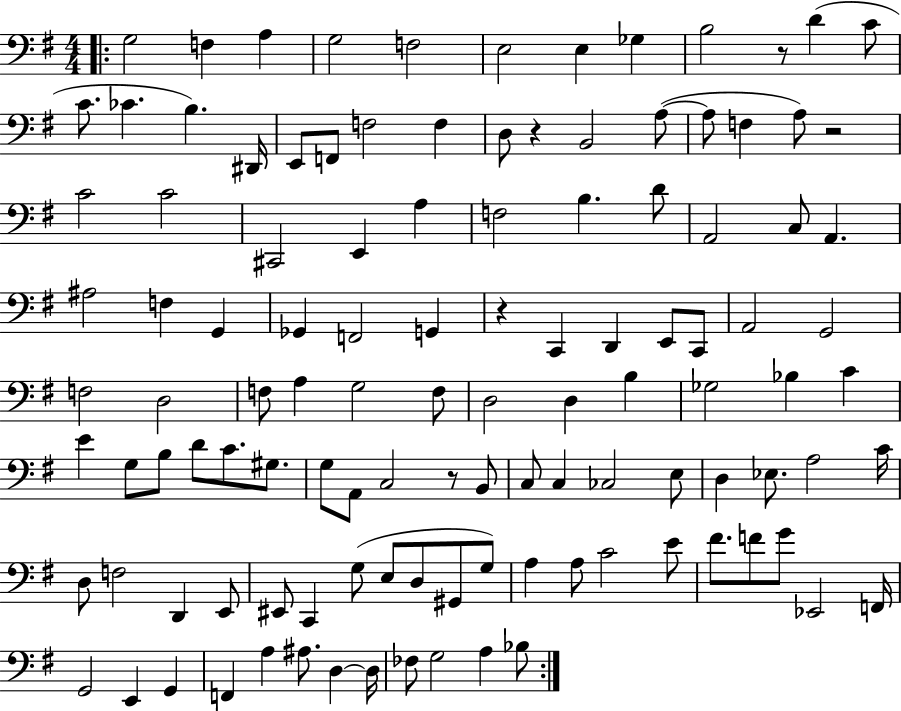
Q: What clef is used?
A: bass